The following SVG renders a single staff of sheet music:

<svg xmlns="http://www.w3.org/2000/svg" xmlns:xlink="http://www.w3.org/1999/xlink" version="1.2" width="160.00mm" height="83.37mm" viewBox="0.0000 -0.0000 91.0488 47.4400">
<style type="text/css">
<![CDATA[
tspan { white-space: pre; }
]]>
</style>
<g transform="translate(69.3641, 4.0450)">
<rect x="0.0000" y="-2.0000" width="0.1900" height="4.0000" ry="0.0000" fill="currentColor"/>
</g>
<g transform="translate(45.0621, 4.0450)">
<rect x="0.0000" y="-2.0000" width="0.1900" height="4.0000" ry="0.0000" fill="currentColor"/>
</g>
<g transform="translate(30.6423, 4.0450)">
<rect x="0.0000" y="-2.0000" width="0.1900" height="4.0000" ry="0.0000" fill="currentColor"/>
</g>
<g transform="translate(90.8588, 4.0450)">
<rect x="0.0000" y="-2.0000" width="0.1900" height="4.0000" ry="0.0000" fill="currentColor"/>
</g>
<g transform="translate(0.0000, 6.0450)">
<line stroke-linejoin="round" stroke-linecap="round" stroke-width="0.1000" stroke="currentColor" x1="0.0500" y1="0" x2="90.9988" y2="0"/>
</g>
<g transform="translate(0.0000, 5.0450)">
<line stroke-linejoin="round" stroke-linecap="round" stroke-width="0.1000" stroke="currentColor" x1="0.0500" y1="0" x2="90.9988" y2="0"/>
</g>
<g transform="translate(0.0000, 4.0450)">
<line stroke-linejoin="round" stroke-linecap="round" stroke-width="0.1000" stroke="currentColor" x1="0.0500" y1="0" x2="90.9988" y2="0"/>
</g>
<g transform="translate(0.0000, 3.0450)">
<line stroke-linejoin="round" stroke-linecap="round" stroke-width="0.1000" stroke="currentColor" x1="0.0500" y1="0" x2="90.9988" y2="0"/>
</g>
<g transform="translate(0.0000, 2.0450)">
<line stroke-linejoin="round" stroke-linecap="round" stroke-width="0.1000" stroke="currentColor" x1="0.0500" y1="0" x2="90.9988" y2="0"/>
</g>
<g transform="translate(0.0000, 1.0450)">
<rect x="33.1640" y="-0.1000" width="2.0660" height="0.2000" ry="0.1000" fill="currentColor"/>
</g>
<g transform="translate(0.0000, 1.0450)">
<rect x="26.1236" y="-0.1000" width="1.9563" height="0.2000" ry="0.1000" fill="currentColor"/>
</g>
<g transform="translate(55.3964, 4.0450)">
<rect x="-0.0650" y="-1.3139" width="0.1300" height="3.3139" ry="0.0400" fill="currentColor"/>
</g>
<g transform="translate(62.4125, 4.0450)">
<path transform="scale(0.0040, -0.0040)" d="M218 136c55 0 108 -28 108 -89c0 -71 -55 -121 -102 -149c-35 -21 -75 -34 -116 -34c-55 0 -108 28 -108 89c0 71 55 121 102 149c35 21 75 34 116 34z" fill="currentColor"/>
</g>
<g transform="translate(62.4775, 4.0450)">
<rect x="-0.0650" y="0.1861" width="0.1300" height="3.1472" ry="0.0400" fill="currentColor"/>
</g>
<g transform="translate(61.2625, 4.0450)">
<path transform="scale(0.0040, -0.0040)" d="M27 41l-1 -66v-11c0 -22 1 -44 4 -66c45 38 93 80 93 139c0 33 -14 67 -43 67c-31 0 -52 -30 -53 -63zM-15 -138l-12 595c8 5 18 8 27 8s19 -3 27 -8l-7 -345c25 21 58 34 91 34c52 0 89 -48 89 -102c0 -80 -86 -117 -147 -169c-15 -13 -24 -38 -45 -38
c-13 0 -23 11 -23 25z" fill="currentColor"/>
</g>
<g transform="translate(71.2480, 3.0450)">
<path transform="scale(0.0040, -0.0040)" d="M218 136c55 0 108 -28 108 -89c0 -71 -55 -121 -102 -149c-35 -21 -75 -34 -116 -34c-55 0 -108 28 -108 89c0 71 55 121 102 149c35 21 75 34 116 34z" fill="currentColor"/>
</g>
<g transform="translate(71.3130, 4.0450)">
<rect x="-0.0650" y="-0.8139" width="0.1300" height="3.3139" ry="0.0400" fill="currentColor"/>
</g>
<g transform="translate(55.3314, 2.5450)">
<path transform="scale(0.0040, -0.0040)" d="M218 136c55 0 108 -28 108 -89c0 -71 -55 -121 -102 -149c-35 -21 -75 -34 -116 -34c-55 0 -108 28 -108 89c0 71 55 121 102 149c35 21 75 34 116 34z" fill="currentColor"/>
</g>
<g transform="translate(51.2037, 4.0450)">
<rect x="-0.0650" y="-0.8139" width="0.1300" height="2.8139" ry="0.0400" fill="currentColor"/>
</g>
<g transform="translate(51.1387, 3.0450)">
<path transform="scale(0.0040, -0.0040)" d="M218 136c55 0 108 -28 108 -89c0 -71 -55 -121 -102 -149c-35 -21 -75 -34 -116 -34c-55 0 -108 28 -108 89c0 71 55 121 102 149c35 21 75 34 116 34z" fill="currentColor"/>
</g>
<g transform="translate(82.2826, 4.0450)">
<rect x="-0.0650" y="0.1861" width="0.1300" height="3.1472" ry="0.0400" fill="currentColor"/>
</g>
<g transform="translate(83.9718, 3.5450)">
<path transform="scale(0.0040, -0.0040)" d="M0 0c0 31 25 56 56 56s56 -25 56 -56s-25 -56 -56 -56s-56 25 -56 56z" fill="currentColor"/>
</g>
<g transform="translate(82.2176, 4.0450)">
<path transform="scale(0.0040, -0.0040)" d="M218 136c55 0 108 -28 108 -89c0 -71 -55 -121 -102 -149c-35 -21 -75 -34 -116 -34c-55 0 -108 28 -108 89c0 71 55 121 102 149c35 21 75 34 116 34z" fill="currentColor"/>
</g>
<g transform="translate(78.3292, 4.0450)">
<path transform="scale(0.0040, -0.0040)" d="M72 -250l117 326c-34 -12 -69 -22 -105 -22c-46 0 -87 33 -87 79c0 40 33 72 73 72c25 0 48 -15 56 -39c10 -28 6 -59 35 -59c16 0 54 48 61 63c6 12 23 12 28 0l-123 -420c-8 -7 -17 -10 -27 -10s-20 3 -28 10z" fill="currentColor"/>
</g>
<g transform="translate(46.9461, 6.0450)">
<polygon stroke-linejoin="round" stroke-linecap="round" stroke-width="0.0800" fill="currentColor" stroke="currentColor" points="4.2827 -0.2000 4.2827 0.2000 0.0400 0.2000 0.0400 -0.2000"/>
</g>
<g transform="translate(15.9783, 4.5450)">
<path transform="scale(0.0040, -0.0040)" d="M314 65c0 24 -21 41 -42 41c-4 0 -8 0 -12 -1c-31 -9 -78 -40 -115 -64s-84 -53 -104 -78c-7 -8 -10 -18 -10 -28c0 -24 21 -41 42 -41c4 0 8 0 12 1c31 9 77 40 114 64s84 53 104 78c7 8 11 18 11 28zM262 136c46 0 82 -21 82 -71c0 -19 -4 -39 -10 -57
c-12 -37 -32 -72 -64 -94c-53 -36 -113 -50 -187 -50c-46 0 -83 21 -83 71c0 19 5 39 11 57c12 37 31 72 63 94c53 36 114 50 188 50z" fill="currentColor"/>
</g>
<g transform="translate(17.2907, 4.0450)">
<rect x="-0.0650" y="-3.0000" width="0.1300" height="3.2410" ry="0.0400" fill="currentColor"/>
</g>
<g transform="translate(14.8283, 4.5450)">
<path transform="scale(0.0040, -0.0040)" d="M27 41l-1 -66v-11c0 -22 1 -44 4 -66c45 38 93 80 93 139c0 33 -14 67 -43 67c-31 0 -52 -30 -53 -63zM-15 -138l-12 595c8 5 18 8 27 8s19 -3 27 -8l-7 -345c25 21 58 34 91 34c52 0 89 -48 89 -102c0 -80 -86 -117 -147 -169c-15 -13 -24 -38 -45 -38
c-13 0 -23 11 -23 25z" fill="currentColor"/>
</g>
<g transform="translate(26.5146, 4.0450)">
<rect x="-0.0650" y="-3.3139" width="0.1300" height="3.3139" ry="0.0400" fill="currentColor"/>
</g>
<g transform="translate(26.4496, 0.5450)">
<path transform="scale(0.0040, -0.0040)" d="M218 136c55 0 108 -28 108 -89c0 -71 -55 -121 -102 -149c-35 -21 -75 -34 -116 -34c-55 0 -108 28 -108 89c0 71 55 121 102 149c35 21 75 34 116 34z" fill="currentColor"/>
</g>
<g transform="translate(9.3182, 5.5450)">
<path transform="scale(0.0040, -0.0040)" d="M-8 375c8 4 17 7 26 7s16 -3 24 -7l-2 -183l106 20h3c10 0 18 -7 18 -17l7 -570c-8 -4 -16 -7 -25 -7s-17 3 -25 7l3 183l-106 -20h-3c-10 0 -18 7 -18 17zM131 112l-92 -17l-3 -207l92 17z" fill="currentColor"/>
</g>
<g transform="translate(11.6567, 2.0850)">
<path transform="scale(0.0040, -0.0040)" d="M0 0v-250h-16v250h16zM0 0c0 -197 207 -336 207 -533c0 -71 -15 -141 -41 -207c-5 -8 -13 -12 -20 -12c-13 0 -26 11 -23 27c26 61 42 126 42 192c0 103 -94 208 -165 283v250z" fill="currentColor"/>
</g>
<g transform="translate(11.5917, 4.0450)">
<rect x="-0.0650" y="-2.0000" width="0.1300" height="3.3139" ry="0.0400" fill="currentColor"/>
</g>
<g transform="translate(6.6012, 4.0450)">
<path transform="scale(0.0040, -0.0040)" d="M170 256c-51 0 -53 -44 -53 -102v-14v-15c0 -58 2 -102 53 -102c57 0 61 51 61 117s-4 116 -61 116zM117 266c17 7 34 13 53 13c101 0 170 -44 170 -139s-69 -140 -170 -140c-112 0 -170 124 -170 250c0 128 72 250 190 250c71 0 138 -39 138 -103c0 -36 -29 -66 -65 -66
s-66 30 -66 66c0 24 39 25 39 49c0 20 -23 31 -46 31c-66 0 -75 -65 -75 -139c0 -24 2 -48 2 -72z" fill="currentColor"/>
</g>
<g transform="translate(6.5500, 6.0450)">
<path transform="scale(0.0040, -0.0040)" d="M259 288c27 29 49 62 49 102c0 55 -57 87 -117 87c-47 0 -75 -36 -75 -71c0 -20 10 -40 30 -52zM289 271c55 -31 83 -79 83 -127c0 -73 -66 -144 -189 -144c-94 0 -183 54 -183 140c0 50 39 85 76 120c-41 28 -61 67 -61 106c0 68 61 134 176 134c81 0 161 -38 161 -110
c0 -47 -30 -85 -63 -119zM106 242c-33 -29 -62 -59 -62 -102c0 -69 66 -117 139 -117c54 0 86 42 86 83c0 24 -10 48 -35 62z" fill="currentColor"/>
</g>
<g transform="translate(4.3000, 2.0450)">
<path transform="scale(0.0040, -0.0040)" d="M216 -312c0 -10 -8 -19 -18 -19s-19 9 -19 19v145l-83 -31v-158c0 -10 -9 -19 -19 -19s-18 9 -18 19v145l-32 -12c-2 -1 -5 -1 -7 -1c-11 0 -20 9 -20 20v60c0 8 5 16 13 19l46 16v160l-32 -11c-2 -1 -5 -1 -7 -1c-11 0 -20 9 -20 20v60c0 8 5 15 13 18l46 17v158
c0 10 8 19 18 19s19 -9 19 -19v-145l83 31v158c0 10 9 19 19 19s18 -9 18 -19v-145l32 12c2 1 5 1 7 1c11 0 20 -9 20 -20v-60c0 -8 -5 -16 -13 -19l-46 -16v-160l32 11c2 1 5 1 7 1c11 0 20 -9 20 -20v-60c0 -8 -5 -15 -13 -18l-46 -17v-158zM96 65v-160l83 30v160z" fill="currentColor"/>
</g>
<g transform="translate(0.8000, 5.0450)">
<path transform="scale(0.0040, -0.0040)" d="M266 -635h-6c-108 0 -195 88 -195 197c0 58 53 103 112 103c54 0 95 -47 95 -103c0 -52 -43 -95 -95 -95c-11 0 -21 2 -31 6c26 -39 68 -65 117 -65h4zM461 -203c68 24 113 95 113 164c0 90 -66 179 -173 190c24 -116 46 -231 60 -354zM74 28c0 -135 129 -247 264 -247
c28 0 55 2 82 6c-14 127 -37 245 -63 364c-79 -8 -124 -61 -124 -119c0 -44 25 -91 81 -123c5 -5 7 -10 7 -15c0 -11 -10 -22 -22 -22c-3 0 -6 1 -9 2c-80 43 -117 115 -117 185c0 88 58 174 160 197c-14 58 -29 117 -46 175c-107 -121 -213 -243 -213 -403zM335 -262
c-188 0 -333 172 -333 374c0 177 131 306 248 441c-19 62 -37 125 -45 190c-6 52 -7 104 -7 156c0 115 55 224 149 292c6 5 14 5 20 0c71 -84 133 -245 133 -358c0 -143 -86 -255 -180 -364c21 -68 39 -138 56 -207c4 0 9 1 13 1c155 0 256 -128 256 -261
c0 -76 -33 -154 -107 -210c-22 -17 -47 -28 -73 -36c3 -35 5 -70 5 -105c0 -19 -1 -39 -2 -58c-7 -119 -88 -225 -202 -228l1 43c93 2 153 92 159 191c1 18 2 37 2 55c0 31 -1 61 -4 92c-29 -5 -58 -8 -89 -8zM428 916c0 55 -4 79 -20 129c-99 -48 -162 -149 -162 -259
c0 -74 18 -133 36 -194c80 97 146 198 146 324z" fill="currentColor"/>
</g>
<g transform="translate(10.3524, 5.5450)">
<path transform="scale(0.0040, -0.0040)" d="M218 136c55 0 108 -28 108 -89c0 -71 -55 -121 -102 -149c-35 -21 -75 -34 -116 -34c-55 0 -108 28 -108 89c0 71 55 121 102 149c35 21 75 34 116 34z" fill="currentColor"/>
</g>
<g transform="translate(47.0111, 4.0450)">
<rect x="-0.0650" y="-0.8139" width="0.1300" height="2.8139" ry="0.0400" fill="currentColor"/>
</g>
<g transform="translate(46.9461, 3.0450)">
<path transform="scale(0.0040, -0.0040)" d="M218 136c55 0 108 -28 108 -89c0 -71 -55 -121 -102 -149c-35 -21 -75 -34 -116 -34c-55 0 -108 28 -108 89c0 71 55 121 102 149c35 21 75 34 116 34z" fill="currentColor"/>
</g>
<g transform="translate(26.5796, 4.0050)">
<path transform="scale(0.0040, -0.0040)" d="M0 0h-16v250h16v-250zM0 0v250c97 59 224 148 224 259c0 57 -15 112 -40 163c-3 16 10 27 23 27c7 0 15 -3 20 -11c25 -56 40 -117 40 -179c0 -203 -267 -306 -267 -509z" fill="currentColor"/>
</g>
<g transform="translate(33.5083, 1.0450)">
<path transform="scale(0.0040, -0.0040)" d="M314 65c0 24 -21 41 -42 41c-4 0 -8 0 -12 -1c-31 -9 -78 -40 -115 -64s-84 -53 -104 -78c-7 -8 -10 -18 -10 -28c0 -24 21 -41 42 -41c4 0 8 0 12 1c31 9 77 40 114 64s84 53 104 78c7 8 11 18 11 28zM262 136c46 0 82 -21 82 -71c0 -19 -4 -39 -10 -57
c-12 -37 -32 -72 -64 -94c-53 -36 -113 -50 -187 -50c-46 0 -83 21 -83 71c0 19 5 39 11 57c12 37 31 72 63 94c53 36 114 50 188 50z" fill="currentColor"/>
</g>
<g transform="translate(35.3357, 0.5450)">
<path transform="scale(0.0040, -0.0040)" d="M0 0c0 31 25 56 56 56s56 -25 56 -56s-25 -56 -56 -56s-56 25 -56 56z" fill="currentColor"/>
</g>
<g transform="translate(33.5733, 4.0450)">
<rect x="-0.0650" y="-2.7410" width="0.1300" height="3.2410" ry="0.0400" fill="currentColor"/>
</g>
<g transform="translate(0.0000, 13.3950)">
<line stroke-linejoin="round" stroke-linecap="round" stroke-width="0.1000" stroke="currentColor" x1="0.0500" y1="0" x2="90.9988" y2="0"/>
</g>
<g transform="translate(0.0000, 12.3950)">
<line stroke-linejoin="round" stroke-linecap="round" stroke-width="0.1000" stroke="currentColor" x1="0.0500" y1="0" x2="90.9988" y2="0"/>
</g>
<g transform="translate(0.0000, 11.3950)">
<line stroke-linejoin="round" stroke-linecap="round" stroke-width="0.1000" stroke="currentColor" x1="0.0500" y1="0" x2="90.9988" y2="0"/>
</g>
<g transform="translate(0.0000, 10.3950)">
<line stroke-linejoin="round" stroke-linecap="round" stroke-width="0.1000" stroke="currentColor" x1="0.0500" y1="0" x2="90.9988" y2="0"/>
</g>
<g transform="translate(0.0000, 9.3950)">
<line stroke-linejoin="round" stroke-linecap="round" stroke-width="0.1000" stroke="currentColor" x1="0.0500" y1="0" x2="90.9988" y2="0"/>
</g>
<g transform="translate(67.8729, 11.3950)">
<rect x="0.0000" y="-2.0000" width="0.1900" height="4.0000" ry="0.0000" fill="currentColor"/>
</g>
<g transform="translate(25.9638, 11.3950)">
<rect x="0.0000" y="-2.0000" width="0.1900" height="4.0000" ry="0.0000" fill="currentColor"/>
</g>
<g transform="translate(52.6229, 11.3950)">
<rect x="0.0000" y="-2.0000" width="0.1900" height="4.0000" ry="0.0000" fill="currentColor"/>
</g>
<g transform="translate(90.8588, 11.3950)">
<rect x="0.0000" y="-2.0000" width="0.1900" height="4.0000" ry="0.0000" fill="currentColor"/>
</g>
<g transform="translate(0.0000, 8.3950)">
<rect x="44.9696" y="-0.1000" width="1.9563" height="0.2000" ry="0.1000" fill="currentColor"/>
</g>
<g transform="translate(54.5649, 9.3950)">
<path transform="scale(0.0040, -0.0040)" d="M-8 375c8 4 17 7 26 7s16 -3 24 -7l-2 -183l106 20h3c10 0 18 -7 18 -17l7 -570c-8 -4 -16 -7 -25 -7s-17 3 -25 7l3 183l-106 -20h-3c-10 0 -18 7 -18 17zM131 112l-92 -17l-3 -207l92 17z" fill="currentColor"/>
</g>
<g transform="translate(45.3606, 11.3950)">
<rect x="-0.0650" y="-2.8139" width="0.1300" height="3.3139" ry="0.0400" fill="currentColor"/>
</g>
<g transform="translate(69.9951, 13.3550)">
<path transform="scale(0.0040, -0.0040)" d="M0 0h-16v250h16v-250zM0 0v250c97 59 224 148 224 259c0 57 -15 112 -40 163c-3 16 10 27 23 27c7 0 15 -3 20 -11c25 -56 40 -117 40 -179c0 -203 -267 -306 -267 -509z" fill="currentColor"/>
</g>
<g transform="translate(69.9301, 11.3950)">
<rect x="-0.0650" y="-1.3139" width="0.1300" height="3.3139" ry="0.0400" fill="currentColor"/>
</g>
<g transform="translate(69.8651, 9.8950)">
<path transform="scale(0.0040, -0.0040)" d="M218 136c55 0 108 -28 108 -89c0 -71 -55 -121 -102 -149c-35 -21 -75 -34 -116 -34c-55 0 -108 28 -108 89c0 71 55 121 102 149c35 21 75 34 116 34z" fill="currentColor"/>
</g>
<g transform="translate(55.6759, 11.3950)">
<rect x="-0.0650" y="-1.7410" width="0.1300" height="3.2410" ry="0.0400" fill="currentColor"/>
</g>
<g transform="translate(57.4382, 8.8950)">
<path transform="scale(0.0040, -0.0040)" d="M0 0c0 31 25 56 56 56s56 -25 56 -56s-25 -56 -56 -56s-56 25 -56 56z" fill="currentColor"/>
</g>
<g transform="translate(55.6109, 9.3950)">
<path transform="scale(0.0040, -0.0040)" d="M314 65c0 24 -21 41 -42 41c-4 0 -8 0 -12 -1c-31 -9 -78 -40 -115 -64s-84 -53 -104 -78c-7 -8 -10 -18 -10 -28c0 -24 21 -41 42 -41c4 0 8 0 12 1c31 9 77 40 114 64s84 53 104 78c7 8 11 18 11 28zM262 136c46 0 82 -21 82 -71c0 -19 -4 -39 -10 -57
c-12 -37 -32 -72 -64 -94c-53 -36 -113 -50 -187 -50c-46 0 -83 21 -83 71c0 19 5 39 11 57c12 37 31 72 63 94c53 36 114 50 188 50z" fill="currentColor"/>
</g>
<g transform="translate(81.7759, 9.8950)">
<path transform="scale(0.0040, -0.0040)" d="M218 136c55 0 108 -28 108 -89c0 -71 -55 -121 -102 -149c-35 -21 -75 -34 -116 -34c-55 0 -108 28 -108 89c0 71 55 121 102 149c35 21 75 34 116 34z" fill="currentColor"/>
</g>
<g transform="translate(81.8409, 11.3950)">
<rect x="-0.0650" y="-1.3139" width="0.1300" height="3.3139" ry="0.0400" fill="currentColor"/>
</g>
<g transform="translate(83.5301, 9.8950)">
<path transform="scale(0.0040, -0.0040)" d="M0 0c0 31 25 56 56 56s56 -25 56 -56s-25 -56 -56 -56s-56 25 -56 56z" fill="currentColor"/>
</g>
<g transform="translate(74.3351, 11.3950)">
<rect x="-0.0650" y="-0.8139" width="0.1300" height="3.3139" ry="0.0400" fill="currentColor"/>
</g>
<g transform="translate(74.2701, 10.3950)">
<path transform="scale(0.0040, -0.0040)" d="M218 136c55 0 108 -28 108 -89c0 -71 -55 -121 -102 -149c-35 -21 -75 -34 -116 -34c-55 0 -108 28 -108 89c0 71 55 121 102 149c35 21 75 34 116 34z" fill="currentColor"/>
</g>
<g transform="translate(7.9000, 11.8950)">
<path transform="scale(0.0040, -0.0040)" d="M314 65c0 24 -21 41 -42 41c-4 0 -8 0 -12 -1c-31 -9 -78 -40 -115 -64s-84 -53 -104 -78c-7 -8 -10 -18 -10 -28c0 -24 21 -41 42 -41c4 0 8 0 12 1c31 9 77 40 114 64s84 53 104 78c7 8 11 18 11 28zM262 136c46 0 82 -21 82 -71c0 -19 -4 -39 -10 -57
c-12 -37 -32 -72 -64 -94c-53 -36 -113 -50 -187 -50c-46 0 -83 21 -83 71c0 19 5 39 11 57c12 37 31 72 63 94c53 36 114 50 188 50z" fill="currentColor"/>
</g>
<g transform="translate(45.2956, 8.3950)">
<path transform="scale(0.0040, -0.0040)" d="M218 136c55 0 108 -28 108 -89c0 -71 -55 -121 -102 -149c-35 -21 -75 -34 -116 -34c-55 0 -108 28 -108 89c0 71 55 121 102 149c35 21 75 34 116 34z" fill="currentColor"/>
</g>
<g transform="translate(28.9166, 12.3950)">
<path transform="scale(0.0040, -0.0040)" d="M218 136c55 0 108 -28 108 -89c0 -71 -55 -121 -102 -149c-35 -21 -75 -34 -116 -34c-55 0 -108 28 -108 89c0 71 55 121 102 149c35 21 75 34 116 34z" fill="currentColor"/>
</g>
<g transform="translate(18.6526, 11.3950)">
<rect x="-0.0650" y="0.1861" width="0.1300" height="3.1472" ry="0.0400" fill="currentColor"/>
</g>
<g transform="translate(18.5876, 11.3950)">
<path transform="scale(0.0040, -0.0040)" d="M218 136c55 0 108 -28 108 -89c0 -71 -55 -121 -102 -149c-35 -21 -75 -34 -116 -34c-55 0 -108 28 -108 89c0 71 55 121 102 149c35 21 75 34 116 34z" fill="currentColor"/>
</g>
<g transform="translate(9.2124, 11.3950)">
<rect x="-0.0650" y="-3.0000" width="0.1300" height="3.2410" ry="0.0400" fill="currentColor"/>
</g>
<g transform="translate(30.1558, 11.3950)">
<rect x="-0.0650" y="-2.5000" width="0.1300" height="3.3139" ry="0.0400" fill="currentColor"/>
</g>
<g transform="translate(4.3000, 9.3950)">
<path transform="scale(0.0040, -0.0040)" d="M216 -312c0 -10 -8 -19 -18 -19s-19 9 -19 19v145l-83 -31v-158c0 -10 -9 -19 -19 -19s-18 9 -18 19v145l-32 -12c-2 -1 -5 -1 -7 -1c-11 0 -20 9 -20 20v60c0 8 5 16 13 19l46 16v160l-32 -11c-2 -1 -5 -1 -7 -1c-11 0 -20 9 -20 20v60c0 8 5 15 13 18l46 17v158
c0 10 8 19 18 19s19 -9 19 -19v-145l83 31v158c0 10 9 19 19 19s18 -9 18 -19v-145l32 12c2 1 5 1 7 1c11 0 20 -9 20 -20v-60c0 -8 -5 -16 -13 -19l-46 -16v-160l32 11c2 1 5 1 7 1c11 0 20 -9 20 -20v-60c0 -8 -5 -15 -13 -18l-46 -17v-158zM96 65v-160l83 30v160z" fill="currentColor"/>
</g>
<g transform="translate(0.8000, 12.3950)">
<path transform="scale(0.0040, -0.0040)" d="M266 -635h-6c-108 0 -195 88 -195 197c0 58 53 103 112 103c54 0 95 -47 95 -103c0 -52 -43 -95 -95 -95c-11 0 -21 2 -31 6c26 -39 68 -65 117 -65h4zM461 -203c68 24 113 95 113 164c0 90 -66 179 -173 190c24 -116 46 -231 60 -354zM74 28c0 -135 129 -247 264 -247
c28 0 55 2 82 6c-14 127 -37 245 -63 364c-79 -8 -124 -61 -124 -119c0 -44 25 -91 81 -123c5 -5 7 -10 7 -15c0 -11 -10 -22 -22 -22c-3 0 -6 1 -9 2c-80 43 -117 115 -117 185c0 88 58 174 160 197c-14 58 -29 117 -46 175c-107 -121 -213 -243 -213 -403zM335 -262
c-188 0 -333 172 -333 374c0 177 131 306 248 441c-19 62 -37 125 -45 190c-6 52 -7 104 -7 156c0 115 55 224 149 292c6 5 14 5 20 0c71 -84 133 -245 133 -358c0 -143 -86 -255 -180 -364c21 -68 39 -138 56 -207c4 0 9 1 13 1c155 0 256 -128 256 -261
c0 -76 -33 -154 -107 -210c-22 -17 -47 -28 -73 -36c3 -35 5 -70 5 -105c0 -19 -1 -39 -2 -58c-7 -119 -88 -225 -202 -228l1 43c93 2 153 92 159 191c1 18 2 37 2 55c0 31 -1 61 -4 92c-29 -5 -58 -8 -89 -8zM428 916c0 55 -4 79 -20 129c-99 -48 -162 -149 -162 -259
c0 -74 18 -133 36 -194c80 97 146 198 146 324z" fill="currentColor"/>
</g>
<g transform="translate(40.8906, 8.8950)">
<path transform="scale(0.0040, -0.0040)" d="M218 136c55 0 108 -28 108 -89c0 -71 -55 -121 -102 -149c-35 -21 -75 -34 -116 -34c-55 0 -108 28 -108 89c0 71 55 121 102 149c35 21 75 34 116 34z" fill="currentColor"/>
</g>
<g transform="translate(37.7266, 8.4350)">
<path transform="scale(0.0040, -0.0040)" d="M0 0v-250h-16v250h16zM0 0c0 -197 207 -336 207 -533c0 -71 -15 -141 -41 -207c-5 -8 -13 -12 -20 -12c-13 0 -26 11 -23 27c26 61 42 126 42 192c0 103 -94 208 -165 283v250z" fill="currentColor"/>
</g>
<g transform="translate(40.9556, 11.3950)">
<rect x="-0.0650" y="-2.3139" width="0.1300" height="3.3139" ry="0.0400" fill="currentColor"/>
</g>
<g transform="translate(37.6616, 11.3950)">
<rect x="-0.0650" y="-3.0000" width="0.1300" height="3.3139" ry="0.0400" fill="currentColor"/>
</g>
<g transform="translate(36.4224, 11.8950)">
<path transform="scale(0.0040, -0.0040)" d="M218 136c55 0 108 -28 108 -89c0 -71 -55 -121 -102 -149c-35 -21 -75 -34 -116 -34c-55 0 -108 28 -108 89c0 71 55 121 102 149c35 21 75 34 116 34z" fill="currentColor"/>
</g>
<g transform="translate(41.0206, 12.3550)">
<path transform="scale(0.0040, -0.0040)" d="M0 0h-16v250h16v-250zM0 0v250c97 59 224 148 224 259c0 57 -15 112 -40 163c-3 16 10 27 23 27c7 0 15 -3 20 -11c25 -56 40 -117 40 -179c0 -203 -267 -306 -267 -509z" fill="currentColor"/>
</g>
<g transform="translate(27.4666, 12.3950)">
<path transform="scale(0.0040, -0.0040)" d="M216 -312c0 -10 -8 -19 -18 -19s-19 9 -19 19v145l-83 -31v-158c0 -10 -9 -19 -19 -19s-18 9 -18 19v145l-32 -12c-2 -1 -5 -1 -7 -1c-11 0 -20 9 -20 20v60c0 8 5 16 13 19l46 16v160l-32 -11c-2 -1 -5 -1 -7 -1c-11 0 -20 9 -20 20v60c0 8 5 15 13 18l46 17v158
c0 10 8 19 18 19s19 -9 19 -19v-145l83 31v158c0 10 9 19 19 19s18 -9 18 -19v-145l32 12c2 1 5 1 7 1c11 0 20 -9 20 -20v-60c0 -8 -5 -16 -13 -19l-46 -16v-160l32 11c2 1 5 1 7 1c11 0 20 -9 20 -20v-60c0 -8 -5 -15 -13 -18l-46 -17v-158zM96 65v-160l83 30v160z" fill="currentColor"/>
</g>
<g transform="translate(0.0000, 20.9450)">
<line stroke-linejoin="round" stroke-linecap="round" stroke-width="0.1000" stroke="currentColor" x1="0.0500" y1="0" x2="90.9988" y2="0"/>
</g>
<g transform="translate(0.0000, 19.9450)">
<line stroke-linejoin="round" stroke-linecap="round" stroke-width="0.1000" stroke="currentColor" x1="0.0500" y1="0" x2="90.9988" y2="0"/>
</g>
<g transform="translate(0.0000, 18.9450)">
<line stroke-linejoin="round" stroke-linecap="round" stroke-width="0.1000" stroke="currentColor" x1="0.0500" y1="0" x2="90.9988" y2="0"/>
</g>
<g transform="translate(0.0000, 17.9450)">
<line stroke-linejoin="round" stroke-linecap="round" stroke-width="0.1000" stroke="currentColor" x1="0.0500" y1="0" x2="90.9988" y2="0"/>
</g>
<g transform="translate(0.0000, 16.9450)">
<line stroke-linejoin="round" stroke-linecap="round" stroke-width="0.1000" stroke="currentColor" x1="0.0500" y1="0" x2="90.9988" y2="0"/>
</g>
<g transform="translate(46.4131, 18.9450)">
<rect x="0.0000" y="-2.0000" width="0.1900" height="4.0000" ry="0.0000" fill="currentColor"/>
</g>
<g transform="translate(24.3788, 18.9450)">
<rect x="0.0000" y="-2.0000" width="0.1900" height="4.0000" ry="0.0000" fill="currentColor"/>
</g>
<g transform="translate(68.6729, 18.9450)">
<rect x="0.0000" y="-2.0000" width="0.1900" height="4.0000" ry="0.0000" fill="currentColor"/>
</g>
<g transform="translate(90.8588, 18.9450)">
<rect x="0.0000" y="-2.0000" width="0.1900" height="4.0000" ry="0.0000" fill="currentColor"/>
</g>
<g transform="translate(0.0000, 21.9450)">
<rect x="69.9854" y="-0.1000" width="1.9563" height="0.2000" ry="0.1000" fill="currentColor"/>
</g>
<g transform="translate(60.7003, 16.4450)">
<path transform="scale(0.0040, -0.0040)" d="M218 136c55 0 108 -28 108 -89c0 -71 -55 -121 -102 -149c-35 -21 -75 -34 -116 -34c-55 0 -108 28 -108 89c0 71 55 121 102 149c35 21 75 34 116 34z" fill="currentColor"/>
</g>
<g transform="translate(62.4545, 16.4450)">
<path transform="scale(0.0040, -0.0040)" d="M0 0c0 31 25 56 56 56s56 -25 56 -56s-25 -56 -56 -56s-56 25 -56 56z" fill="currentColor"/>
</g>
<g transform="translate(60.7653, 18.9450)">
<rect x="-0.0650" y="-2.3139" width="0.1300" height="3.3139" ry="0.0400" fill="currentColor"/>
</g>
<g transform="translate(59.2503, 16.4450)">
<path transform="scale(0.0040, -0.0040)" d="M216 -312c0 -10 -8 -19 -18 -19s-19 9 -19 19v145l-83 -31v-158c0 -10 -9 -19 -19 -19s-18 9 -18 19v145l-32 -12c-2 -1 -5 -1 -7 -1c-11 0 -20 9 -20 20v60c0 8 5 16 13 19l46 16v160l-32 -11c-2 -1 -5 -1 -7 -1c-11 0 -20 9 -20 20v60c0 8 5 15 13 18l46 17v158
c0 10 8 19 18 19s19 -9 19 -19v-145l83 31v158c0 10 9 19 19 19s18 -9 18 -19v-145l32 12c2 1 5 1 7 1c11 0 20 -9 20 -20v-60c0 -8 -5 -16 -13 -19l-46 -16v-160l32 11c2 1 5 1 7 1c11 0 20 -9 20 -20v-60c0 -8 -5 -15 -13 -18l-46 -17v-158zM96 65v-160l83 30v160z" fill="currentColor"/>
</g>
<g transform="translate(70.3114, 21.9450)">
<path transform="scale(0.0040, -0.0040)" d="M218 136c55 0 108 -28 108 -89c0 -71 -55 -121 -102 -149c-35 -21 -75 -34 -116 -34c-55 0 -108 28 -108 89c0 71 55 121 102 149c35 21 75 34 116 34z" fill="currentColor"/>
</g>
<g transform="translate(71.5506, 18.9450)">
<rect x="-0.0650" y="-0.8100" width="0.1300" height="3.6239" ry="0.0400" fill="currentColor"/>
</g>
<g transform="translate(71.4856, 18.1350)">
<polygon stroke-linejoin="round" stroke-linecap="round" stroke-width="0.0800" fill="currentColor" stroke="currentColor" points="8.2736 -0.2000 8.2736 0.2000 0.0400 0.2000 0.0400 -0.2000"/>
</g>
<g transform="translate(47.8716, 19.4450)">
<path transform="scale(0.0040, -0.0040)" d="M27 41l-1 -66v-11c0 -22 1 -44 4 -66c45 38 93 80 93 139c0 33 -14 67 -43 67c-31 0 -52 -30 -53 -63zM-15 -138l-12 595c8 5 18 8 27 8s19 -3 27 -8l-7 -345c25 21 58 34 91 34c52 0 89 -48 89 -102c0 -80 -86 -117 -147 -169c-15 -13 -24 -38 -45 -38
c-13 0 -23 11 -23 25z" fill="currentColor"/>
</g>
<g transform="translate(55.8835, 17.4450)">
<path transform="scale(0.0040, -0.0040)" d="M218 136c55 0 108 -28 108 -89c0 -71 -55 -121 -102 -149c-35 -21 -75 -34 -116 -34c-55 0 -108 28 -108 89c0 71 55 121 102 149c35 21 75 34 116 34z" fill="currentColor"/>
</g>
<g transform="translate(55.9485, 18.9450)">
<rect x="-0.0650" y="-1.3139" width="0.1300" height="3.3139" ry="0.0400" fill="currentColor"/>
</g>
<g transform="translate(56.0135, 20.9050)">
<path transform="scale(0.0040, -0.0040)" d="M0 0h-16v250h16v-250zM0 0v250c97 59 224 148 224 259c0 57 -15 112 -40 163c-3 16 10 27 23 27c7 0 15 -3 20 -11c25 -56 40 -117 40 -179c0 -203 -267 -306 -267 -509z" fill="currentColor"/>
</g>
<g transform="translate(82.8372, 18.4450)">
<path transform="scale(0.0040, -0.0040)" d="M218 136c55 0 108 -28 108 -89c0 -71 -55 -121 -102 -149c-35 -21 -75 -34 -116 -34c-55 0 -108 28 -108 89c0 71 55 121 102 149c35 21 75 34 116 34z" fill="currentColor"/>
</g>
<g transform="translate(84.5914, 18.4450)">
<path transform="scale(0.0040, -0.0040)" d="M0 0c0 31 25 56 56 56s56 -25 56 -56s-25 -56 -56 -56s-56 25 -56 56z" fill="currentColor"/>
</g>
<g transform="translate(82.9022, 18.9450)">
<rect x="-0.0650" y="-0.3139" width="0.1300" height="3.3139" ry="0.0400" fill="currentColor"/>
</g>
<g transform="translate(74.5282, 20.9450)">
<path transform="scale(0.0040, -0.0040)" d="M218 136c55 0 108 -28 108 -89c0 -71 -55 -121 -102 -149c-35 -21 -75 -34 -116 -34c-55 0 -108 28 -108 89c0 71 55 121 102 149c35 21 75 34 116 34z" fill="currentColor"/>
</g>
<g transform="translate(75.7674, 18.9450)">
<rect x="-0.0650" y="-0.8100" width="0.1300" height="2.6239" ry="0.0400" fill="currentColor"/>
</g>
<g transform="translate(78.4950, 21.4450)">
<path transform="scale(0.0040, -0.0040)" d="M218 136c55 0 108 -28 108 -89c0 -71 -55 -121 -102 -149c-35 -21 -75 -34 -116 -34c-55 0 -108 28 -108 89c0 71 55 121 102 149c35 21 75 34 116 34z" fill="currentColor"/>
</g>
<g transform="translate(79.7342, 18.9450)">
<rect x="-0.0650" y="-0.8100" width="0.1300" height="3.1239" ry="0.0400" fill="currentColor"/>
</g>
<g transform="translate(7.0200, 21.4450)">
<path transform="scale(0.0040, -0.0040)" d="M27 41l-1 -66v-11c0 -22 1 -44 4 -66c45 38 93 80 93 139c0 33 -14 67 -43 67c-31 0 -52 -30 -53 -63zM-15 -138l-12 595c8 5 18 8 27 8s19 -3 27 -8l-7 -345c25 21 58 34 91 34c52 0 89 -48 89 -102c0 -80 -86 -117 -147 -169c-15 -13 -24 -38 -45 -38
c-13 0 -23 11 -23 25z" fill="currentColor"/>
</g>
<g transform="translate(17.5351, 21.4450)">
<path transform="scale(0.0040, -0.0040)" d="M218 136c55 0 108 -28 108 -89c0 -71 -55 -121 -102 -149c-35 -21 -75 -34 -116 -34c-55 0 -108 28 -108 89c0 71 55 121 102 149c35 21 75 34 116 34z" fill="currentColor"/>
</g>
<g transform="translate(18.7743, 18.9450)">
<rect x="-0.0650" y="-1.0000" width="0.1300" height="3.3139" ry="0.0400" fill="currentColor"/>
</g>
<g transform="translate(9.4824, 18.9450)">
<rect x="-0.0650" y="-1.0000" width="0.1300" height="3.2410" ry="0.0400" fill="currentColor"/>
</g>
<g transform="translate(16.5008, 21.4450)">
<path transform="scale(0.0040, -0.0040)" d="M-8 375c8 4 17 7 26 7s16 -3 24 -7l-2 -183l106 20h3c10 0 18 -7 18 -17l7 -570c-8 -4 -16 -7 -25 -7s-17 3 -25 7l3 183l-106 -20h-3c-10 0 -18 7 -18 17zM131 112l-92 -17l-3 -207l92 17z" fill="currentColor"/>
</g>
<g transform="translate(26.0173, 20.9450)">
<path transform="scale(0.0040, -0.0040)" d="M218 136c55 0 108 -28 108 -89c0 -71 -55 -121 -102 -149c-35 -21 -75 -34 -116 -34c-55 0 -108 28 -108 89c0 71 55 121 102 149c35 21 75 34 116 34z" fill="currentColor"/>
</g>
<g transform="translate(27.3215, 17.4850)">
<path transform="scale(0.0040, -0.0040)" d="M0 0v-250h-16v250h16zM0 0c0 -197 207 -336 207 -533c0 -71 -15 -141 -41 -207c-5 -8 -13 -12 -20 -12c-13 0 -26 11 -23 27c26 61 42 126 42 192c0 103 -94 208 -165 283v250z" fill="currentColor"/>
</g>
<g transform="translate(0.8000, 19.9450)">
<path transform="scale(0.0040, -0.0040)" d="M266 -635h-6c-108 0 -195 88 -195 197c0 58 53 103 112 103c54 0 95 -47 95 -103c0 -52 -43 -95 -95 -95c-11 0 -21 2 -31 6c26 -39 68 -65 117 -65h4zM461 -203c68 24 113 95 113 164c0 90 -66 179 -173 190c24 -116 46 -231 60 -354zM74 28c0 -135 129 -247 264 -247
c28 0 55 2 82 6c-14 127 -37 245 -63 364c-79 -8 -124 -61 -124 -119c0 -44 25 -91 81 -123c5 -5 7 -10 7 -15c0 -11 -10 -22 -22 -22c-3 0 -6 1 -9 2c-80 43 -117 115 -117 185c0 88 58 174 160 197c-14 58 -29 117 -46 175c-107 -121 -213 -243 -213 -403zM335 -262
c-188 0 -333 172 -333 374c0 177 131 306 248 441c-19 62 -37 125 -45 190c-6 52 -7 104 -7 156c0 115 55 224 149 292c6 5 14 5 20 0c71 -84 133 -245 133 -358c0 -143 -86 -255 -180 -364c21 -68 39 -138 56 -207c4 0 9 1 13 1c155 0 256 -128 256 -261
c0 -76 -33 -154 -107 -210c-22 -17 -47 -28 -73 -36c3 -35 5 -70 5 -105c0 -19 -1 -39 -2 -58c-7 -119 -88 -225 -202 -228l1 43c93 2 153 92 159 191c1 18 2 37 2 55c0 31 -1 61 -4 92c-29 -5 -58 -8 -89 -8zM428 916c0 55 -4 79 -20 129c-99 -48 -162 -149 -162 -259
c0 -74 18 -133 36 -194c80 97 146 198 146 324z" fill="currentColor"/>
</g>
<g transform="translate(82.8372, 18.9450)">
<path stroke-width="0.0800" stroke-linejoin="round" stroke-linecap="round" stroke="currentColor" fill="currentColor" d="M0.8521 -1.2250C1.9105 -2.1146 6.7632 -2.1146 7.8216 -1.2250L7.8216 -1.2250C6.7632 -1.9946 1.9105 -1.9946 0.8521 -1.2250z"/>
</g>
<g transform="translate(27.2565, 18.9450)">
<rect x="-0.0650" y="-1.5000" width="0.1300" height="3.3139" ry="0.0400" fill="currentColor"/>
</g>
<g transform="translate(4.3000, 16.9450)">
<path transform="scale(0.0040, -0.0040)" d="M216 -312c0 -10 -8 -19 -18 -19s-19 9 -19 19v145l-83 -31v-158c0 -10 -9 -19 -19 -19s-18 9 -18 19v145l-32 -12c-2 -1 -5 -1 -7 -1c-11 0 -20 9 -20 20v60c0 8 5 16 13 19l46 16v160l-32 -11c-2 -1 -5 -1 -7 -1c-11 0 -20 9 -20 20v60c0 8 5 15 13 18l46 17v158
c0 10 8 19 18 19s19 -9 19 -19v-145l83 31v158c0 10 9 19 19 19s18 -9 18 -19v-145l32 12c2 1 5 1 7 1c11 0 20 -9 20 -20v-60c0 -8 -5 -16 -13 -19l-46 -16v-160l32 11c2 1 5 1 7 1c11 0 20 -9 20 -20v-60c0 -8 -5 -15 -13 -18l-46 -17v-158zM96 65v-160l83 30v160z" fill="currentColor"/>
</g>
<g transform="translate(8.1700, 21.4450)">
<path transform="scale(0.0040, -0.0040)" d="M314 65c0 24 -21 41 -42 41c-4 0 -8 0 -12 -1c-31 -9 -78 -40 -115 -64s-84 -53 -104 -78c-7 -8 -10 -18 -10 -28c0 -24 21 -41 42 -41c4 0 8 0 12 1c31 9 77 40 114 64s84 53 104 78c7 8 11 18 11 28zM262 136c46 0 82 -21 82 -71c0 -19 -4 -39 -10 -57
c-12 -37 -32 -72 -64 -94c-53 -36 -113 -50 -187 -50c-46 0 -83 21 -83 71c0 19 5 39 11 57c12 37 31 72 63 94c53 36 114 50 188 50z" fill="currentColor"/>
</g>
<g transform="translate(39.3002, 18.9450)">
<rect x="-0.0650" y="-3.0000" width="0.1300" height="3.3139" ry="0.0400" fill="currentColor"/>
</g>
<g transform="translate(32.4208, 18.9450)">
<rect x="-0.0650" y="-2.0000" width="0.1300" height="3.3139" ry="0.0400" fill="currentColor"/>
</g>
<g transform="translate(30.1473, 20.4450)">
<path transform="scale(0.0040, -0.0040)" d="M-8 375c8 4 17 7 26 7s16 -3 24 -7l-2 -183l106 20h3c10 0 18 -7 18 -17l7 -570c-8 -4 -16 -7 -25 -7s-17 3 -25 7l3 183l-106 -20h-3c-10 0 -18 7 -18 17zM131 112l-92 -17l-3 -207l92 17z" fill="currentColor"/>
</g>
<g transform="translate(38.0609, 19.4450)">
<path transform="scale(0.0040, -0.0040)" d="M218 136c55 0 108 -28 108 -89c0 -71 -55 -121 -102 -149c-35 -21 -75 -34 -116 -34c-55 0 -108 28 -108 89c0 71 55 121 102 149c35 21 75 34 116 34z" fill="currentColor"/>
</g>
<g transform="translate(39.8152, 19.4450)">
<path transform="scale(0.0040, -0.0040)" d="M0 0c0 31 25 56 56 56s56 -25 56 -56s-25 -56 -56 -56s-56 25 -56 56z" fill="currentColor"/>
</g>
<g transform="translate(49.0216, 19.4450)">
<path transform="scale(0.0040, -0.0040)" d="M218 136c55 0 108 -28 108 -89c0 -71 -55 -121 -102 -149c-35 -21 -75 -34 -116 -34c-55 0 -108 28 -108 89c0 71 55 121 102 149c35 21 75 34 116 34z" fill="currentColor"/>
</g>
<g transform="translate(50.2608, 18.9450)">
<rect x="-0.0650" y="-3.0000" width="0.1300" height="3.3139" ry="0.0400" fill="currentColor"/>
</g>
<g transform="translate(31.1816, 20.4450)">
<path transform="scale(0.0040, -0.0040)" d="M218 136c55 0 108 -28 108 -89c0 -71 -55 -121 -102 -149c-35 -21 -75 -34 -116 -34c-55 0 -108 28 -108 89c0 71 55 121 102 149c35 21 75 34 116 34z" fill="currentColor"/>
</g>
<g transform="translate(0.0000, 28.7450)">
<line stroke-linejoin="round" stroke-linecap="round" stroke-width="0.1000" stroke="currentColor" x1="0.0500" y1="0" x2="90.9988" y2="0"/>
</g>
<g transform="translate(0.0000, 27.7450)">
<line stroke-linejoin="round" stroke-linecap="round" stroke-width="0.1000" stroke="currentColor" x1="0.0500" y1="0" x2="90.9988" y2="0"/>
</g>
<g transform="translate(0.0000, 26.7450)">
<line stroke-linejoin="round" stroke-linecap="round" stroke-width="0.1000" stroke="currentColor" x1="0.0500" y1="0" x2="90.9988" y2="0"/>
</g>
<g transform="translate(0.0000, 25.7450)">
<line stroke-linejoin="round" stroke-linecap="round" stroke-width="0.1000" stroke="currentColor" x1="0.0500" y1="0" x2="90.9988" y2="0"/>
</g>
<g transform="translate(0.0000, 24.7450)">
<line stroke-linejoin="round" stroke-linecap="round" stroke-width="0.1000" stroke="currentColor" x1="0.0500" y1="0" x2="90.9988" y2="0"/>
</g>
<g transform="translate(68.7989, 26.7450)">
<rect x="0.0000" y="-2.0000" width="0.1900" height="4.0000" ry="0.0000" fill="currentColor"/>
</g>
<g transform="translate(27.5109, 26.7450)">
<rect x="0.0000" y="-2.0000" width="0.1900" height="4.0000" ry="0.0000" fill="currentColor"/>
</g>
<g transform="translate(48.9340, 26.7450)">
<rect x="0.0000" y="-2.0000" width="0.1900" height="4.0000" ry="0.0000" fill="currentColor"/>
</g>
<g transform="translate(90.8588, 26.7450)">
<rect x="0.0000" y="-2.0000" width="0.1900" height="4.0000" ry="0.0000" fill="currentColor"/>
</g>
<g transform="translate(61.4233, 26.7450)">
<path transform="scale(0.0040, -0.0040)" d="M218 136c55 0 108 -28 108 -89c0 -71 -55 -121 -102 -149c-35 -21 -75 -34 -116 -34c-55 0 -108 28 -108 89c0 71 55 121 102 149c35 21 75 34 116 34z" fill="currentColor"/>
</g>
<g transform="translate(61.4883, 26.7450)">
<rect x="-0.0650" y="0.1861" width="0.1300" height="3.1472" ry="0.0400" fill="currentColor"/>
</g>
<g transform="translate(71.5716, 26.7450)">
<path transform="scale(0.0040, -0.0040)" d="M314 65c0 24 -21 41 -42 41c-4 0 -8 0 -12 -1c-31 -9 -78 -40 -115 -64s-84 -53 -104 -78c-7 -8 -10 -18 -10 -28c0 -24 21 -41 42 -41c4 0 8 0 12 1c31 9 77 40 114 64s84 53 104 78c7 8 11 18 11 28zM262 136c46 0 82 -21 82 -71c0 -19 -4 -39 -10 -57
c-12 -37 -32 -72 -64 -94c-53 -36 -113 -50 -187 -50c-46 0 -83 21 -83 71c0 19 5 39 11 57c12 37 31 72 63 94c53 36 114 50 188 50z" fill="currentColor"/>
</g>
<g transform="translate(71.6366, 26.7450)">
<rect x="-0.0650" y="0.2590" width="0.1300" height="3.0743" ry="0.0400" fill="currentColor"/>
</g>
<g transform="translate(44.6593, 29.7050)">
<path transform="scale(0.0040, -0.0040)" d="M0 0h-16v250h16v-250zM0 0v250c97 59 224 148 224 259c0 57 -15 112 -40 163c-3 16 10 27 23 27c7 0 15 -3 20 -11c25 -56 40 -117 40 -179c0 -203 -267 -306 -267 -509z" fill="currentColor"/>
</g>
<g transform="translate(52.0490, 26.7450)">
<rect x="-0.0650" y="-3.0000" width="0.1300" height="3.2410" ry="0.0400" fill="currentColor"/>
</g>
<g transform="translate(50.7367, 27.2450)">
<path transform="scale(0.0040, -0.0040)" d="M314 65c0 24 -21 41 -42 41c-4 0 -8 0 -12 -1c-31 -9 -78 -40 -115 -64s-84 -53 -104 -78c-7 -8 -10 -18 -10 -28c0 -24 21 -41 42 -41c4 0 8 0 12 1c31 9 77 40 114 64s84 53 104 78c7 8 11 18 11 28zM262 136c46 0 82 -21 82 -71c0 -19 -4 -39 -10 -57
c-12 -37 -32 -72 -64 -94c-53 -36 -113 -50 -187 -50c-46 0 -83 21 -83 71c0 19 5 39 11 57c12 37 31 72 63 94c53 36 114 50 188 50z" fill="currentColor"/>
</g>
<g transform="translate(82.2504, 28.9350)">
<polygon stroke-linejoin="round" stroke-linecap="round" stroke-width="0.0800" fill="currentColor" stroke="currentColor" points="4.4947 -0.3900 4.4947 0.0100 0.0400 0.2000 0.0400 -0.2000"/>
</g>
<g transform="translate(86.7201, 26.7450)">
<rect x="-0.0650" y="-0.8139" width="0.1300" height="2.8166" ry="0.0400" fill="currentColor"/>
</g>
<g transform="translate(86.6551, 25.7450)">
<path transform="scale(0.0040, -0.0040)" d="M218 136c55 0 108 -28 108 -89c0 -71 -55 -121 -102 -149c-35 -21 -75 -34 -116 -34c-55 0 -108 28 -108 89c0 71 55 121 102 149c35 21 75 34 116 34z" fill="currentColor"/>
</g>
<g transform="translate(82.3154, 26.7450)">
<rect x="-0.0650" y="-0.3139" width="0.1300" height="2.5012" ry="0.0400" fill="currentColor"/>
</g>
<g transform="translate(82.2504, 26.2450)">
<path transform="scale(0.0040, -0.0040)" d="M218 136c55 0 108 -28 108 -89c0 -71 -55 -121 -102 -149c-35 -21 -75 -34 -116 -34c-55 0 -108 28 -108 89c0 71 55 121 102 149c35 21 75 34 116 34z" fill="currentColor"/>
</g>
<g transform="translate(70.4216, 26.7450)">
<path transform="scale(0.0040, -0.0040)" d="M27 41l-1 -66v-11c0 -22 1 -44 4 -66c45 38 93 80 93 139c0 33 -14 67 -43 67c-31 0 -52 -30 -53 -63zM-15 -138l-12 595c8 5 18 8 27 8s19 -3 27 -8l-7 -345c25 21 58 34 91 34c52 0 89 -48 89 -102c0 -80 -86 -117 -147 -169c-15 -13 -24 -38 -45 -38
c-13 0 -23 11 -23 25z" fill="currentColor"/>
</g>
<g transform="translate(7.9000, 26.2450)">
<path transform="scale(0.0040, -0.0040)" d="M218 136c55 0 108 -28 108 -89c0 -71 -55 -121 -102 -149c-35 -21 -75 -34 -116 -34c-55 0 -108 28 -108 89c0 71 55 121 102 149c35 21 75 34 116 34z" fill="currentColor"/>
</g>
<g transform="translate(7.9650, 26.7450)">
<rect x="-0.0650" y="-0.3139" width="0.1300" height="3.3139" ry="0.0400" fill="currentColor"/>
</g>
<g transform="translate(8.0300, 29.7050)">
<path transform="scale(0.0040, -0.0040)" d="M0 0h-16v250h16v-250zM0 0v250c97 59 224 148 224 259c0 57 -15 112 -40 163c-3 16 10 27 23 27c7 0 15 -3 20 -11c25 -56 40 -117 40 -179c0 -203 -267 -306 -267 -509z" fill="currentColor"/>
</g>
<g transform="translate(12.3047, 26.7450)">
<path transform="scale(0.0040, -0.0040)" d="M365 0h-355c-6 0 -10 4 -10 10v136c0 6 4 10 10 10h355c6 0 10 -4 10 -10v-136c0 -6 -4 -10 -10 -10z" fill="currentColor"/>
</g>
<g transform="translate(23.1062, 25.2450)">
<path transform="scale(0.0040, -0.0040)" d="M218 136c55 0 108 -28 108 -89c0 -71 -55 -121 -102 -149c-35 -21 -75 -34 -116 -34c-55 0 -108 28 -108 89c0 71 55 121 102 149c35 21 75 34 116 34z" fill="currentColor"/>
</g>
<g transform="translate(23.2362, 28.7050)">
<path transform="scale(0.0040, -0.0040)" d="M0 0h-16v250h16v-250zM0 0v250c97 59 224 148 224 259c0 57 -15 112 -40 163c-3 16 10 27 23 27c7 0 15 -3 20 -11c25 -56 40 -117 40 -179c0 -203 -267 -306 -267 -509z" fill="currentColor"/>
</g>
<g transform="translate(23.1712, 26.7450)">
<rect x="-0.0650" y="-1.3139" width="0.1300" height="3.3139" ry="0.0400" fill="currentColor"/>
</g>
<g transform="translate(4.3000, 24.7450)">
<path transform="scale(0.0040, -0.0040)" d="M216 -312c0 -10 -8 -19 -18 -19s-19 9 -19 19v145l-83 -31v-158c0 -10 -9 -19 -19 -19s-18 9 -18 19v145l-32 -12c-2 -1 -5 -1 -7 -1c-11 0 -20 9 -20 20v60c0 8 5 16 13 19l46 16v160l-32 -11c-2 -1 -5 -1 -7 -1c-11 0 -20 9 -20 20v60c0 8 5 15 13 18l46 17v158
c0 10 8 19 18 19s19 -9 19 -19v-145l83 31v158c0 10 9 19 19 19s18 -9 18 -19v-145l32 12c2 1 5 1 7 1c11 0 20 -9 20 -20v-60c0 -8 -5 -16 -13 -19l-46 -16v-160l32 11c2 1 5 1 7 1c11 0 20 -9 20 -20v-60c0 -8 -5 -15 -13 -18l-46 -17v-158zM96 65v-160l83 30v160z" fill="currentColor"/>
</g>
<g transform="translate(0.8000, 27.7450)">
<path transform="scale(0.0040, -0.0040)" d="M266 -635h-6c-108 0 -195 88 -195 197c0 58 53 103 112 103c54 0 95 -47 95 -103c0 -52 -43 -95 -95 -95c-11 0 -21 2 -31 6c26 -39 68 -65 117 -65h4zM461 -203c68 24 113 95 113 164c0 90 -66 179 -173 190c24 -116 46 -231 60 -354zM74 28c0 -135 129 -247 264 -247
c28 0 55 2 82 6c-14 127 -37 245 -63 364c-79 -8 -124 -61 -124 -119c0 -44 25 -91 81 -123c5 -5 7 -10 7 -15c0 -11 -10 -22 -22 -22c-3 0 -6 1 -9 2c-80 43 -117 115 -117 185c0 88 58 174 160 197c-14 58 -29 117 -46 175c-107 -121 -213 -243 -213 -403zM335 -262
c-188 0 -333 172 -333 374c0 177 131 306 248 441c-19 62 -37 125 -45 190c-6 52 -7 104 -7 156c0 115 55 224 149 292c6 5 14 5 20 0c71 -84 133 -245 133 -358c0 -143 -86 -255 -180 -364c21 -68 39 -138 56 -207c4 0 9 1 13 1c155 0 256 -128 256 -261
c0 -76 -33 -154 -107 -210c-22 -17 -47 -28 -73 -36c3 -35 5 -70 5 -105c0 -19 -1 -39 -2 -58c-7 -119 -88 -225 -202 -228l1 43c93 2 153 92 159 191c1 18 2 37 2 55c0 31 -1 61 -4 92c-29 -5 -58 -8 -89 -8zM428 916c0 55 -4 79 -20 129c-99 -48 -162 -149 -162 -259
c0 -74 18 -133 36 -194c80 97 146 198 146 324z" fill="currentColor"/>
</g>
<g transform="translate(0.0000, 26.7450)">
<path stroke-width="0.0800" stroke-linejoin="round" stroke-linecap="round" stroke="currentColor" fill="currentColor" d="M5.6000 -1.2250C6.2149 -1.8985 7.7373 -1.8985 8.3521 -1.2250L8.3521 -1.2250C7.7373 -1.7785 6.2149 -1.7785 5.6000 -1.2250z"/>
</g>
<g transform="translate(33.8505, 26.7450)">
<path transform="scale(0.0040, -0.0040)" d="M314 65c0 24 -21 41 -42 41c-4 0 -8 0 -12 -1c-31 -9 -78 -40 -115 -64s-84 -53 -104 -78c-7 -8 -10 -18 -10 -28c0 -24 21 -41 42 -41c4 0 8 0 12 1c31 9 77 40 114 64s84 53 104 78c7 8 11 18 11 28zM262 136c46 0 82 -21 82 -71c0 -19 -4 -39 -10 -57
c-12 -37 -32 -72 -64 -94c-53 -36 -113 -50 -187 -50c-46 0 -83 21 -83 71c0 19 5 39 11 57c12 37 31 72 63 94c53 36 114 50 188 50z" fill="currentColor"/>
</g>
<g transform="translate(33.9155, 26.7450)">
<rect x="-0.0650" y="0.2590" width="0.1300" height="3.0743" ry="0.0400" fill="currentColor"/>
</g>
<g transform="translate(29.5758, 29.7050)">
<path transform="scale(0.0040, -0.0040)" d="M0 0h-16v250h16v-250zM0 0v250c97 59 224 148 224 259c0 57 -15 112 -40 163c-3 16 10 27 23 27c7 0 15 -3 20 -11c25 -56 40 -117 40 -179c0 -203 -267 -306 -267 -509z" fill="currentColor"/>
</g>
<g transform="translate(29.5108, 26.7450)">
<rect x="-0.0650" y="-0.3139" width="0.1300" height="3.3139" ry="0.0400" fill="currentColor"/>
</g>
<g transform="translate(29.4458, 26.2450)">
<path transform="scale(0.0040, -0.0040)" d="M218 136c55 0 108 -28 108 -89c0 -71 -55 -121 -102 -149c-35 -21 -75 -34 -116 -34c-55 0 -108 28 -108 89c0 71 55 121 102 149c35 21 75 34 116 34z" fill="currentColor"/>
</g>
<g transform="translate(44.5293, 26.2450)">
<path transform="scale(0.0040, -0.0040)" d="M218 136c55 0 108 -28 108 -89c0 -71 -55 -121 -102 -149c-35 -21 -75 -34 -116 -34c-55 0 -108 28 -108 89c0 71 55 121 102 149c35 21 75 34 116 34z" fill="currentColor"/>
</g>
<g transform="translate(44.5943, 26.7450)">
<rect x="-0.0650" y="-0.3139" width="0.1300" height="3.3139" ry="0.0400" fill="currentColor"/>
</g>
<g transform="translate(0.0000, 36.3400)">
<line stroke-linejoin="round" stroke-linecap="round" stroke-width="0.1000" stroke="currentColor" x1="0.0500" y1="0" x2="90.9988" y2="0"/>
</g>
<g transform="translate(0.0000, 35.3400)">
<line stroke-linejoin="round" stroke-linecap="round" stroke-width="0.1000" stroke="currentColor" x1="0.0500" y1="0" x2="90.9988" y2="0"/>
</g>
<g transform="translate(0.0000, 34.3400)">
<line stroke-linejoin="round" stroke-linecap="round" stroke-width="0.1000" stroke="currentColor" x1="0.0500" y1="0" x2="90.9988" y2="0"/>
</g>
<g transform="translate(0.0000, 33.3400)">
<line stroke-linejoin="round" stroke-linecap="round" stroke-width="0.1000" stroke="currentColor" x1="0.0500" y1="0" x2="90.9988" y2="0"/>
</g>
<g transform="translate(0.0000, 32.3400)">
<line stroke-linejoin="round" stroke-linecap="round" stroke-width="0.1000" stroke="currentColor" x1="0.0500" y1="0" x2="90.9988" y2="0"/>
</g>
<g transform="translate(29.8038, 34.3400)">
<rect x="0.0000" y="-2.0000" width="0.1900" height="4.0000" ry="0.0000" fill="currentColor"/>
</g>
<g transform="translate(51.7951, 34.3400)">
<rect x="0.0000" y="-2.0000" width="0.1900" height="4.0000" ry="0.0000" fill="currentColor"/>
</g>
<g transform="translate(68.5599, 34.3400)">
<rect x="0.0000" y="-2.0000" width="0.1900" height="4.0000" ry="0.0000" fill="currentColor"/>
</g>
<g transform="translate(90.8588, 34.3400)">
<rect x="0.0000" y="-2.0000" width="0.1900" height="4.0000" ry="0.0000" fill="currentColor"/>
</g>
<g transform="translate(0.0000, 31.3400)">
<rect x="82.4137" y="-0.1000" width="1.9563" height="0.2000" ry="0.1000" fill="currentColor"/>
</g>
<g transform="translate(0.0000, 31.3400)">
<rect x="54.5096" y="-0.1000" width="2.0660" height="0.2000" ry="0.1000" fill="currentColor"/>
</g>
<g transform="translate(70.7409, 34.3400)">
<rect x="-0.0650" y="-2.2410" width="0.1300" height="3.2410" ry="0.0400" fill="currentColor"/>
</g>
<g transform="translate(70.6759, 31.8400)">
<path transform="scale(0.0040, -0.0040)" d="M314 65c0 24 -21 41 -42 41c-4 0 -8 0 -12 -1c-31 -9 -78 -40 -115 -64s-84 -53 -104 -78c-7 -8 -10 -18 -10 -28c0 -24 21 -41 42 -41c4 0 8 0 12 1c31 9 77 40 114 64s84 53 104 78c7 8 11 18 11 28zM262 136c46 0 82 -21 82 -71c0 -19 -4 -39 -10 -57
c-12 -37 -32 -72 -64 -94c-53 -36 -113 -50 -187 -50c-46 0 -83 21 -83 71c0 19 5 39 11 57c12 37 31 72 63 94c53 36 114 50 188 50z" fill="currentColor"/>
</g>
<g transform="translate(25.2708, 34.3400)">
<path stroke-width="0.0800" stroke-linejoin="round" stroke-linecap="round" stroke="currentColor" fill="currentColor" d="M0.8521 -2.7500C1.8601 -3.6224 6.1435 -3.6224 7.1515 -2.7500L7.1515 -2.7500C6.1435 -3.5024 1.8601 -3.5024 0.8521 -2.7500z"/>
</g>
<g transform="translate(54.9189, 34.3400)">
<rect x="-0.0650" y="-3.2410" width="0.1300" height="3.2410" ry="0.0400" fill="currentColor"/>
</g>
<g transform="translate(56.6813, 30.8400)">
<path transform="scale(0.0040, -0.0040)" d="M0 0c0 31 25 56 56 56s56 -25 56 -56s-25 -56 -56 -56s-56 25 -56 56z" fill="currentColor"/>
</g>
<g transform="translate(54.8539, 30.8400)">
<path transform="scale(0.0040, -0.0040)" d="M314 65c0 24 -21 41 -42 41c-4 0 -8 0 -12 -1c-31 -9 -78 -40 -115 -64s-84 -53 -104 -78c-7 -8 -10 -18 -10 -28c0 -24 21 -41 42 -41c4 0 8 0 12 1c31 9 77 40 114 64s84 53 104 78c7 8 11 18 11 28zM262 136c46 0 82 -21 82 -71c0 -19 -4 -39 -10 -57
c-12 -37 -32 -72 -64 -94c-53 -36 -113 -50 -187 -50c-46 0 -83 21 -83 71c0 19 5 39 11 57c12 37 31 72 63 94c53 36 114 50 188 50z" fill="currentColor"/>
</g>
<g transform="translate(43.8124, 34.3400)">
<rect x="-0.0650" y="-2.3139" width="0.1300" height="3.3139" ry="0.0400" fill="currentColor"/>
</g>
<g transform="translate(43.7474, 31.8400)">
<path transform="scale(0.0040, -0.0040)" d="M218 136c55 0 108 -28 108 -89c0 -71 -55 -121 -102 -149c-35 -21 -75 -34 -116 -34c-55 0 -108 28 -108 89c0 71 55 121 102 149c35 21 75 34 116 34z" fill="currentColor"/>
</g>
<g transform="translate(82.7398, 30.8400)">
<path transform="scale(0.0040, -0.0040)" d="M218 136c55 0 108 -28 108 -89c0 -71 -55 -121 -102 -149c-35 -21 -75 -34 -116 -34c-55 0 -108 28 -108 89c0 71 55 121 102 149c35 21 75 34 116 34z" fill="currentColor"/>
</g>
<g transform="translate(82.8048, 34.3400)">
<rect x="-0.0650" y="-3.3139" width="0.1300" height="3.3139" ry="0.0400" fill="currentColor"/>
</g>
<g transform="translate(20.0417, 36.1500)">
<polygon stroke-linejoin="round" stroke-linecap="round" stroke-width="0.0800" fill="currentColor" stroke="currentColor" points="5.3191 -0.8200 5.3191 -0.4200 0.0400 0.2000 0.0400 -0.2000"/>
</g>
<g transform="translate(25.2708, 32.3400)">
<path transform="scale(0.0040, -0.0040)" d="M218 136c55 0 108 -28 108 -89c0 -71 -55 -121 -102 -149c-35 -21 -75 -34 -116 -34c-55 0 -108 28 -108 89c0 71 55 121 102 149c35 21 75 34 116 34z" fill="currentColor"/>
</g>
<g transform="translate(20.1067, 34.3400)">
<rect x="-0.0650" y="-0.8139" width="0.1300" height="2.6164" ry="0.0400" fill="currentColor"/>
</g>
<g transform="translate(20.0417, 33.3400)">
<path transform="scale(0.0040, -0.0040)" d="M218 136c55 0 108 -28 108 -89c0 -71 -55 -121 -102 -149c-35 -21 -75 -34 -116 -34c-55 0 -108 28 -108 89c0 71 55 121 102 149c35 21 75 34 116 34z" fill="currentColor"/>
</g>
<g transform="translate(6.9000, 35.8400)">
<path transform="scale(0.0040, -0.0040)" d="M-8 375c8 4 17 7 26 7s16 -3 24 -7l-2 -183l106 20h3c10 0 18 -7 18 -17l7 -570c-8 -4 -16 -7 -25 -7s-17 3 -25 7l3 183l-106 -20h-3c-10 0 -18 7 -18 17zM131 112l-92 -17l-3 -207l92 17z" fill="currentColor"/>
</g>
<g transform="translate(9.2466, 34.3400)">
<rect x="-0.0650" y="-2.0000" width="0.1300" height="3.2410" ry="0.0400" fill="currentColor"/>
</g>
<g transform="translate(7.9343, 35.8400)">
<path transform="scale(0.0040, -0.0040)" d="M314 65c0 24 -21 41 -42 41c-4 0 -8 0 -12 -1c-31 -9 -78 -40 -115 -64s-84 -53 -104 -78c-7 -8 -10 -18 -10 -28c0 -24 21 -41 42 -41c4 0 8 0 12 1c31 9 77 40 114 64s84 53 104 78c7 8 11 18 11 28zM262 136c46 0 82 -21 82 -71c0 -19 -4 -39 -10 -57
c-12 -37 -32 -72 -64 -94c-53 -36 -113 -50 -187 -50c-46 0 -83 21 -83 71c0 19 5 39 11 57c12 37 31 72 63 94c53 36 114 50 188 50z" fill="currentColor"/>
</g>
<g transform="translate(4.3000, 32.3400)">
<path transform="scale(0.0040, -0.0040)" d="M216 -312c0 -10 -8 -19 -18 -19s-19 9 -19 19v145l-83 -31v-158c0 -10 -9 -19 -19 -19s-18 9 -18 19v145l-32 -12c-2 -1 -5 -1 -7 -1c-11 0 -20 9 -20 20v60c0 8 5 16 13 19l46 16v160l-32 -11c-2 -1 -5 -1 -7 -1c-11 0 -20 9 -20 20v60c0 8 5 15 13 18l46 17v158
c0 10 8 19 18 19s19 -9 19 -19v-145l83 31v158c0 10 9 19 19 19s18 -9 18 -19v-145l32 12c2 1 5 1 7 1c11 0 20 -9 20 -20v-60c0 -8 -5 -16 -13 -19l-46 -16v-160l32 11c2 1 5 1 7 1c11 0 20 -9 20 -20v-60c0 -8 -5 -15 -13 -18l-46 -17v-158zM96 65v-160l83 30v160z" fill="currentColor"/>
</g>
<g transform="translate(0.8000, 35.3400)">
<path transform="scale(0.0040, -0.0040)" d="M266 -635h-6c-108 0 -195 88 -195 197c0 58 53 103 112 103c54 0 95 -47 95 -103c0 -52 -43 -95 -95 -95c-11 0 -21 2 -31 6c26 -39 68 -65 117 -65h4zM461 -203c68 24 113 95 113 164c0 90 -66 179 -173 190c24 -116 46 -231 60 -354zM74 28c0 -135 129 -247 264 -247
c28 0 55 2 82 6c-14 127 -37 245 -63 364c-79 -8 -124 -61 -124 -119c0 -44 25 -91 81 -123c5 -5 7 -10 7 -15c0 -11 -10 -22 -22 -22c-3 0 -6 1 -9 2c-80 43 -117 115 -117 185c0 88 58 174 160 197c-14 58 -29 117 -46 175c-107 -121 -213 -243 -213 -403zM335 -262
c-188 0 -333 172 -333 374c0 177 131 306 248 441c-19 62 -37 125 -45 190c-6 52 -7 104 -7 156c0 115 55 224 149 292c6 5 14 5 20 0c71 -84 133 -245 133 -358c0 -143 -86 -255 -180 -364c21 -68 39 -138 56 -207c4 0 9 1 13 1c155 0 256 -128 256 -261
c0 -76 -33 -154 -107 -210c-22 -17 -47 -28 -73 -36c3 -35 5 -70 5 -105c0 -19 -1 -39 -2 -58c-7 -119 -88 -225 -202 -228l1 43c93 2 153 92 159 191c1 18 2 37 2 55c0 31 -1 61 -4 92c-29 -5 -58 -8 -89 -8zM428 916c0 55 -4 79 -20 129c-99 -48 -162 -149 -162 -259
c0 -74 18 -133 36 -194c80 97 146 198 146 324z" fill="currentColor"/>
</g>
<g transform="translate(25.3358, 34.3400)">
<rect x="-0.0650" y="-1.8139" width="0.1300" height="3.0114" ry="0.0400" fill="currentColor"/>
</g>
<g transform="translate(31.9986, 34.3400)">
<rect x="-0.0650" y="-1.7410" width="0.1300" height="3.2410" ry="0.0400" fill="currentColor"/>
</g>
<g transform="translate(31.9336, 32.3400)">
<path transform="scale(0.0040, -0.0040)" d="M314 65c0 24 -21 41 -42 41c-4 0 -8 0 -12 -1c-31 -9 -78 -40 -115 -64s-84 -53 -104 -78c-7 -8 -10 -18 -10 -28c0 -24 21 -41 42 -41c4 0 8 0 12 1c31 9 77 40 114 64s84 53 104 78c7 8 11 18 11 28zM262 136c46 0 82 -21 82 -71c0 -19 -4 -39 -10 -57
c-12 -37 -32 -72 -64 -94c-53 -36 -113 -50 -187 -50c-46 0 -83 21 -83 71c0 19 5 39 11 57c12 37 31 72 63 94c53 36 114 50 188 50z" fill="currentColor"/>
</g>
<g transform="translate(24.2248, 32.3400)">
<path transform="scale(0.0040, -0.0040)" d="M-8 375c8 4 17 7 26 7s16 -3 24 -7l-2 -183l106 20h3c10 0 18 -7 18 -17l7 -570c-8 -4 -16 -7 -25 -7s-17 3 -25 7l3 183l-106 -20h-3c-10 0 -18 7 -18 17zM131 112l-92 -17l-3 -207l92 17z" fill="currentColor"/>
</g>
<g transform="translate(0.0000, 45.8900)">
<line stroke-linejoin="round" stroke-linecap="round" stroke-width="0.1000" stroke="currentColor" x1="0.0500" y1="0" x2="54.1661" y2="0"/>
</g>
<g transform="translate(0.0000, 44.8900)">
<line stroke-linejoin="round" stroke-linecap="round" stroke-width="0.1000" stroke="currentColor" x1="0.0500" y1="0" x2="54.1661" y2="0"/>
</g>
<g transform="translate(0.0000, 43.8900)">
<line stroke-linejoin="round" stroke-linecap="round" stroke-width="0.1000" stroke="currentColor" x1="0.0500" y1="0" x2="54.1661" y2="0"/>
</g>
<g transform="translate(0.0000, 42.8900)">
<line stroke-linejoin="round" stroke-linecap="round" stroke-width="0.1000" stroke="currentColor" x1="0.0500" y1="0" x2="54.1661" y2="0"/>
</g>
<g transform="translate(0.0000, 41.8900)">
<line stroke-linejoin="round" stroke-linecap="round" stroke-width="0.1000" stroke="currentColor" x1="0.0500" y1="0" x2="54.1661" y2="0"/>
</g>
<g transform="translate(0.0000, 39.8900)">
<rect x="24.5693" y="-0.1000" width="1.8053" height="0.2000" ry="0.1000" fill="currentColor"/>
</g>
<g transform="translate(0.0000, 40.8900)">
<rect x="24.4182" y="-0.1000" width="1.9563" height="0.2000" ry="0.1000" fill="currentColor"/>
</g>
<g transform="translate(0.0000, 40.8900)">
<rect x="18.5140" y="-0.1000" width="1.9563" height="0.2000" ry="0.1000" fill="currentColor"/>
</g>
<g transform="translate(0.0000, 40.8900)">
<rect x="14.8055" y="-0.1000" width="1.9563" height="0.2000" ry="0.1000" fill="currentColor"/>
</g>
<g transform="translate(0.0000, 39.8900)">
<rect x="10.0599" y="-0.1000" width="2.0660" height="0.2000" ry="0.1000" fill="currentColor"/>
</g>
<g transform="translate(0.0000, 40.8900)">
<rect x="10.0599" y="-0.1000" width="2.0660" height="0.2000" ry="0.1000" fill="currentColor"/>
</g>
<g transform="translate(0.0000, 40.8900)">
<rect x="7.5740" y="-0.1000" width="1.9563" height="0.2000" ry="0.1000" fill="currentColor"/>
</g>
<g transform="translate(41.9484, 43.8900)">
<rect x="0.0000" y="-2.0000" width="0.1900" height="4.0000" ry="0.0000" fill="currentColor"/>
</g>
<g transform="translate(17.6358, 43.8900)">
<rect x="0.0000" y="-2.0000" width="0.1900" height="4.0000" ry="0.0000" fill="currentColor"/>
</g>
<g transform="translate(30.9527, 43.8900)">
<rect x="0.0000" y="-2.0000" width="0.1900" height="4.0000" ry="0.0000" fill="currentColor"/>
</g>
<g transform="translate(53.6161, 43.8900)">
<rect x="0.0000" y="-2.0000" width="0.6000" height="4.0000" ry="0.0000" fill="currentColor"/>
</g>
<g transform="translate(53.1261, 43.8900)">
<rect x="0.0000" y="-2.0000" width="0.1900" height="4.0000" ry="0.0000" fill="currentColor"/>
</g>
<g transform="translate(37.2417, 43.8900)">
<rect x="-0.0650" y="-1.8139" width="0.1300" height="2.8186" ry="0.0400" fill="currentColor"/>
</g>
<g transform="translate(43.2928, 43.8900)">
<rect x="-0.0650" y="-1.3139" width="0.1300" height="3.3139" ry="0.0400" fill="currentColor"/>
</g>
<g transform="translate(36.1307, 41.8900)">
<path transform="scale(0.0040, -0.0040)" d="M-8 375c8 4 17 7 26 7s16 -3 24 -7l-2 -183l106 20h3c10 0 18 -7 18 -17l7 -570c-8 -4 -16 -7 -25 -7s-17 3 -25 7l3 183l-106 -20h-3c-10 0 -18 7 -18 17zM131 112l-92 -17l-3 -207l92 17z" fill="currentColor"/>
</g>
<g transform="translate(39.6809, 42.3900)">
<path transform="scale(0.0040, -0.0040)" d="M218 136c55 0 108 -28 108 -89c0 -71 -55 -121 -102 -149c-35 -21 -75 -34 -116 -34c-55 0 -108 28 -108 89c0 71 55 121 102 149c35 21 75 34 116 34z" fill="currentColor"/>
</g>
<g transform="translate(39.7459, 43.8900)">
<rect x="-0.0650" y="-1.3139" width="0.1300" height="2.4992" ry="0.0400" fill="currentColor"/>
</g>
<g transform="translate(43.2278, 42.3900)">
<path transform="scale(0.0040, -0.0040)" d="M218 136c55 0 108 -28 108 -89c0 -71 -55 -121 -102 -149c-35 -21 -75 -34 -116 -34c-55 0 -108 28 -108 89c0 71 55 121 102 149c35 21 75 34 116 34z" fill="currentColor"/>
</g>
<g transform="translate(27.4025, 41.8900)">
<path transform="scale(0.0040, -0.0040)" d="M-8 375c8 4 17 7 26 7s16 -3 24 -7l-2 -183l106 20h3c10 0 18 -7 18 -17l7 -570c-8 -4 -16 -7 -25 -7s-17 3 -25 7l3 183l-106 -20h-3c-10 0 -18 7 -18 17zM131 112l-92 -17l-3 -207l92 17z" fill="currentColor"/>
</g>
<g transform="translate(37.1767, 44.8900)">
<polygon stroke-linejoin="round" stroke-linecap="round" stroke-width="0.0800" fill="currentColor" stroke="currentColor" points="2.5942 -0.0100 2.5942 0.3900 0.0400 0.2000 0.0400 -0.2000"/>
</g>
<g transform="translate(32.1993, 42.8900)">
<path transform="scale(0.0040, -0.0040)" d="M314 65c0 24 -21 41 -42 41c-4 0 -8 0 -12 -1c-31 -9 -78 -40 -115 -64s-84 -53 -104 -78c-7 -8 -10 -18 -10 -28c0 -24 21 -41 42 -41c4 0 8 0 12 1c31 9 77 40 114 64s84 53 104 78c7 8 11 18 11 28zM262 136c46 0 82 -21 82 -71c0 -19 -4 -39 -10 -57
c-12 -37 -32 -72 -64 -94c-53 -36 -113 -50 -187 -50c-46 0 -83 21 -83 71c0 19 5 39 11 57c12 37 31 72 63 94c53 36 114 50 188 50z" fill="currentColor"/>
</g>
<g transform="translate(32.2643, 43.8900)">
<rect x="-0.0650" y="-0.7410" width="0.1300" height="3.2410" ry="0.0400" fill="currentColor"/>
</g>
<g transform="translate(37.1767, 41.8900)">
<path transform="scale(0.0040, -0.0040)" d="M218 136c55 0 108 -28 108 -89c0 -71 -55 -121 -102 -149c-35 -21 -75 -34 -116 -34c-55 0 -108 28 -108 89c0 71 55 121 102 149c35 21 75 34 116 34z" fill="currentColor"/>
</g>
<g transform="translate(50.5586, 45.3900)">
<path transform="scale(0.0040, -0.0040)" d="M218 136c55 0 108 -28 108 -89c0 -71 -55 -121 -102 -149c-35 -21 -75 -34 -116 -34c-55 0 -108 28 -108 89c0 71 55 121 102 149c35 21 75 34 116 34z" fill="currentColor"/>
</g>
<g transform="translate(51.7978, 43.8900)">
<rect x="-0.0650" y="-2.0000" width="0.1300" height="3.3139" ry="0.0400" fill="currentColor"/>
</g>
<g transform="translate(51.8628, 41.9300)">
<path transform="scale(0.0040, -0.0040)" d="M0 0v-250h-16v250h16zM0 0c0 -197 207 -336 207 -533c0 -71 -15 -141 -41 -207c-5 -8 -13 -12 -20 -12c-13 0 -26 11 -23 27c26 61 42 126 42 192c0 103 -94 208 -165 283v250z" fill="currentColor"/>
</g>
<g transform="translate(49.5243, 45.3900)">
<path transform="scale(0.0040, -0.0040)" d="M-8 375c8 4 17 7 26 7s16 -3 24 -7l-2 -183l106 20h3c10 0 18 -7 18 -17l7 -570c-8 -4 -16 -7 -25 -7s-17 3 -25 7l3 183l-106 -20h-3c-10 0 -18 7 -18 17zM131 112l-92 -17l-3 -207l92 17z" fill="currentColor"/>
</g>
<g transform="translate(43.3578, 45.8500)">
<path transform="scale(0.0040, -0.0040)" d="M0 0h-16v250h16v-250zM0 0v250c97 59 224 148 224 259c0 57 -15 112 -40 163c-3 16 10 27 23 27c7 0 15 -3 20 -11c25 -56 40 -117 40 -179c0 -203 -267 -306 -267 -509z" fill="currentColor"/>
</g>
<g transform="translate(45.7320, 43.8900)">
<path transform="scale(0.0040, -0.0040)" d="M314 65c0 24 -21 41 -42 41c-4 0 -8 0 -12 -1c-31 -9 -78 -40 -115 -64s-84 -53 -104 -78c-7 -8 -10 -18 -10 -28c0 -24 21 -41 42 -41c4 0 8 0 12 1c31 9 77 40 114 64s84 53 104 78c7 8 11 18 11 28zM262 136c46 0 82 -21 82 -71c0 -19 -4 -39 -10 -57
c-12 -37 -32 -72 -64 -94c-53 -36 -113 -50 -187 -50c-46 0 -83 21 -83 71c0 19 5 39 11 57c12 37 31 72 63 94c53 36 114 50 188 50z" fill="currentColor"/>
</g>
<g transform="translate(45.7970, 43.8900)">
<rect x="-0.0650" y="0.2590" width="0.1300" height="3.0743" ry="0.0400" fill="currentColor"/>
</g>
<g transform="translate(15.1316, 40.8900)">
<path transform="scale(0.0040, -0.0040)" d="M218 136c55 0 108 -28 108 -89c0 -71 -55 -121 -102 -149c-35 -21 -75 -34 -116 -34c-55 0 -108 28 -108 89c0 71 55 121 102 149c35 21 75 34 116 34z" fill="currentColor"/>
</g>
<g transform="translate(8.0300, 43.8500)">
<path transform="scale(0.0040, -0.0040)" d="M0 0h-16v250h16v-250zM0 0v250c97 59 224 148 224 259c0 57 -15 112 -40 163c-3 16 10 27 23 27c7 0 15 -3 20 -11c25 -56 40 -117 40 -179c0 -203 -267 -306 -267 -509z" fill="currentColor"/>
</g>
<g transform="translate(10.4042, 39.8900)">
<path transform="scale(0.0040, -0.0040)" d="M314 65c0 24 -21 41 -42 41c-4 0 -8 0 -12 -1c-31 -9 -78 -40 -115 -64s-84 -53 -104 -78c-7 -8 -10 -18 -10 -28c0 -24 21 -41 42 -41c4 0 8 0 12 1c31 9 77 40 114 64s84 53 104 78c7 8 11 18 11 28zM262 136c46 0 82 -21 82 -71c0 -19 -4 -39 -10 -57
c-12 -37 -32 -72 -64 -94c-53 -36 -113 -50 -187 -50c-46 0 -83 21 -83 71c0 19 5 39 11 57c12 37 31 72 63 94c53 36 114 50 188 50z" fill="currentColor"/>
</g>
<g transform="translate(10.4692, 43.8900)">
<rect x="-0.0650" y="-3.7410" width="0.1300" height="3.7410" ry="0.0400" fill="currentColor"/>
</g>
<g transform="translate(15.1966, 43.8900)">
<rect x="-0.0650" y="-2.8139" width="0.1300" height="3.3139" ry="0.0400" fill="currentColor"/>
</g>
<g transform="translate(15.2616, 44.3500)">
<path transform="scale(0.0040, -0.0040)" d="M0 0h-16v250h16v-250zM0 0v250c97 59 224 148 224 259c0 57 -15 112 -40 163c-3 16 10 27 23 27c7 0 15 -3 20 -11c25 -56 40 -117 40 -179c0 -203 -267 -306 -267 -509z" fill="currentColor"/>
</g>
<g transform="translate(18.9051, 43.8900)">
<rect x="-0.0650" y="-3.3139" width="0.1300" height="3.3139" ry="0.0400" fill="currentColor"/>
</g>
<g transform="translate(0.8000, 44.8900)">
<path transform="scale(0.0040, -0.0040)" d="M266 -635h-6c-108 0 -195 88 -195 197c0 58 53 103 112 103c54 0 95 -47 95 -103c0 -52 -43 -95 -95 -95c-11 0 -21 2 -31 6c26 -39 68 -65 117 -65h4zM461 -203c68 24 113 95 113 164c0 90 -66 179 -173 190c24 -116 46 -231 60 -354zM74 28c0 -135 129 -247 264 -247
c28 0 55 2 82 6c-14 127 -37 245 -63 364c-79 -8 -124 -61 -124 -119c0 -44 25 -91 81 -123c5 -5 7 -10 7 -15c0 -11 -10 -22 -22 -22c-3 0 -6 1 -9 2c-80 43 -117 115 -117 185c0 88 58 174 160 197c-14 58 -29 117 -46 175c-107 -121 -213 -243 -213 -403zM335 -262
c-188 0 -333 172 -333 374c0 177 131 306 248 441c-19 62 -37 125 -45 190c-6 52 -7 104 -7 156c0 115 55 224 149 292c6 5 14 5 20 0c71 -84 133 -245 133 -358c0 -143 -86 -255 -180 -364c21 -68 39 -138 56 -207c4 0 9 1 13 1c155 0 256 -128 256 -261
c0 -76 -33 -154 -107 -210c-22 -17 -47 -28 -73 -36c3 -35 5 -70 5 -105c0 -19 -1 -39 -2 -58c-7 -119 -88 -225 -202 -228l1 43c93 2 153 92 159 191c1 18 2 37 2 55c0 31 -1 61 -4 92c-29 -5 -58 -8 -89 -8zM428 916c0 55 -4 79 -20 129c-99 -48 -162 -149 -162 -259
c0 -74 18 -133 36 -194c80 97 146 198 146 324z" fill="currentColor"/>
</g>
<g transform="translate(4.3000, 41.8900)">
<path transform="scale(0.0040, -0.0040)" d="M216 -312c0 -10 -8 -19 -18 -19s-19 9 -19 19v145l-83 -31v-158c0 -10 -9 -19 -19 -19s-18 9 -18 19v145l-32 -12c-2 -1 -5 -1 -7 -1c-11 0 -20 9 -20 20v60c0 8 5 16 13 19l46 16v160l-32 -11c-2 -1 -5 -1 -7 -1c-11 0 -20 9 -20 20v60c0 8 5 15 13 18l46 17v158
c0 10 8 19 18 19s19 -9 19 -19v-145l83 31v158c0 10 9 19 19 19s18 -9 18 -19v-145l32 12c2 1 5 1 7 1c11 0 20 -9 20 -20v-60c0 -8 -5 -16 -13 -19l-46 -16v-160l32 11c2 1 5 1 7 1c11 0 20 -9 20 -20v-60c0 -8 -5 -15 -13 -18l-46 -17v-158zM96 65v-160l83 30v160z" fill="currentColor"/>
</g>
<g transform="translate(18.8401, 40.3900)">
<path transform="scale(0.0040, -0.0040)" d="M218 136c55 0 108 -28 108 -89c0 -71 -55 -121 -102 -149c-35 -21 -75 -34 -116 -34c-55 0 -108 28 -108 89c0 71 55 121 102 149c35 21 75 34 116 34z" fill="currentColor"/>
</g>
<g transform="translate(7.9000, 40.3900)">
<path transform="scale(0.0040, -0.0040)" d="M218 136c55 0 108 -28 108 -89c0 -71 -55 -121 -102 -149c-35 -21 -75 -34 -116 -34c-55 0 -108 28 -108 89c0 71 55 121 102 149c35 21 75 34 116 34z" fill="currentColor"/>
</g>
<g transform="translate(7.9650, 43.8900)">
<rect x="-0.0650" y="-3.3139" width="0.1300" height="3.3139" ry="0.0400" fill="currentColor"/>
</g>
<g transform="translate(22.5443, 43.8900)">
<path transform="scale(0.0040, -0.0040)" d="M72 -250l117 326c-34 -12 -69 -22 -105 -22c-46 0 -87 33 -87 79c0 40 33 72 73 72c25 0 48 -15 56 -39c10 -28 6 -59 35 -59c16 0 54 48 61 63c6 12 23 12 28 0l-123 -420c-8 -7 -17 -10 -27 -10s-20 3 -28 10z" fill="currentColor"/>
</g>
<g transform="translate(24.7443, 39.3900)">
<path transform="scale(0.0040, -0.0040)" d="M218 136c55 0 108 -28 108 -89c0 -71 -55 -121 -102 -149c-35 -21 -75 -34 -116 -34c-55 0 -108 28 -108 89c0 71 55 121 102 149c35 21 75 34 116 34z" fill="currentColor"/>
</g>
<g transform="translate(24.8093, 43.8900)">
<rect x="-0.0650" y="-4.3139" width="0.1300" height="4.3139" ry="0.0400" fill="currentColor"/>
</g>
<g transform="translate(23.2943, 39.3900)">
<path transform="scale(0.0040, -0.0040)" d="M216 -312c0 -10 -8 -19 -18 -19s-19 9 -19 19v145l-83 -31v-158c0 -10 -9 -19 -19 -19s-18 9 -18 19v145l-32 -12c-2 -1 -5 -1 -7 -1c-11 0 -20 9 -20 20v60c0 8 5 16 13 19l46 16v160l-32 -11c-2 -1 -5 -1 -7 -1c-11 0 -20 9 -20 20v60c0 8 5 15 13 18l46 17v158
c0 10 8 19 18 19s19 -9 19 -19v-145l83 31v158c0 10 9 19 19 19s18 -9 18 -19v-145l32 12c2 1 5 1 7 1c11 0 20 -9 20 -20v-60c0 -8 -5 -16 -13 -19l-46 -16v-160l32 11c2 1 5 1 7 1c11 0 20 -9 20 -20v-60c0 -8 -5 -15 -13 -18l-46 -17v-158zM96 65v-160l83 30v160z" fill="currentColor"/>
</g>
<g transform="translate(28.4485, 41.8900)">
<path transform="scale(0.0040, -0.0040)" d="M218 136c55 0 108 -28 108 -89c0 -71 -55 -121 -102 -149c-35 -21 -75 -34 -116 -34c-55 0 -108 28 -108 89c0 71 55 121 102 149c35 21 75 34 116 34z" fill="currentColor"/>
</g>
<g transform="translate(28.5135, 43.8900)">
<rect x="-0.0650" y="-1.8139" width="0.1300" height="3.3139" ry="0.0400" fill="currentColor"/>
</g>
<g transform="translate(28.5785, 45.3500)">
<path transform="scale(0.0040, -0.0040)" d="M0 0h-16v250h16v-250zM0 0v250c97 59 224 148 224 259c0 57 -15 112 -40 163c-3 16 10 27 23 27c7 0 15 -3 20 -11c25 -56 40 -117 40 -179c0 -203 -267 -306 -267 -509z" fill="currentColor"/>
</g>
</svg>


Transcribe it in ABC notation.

X:1
T:
M:6/8
L:1/8
K:G
=F _A4 b | a6 | d d e2 _B2 | d2 z B3 |
A4 B2 | ^G2 A =g a2 | =f6 | e d2 e3 |
_D4 =D2 | E =F2 A3 | _A2 e ^g3 | C E D c3- |
c z4 e | c B4 c | A4 B2 | _B4 c d |
=F4 d =f- | =f4 g2 | b6 | g4 b2 |
b c'4 a | b2 z ^d'2 =f | d4 =f e | e B4 =F |]